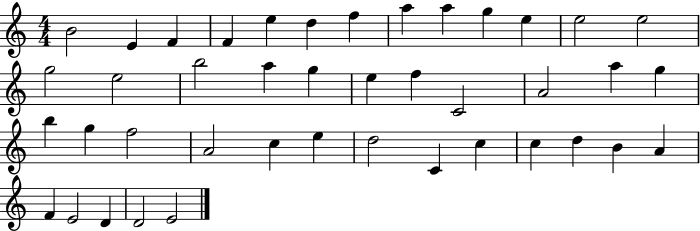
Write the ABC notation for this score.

X:1
T:
M:4/4
L:1/8
K:C
B4 E2 F2 | F2 e2 d2 f2 | a2 a2 g2 e2 | e4 e4 |
g4 e4 | b4 a2 g2 | e2 f2 C4 | A4 a2 g2 |
b2 g2 f4 | A4 c2 e2 | d4 C2 c2 | c2 d2 B2 A2 |
F2 E4 D2 | D4 E4 |]